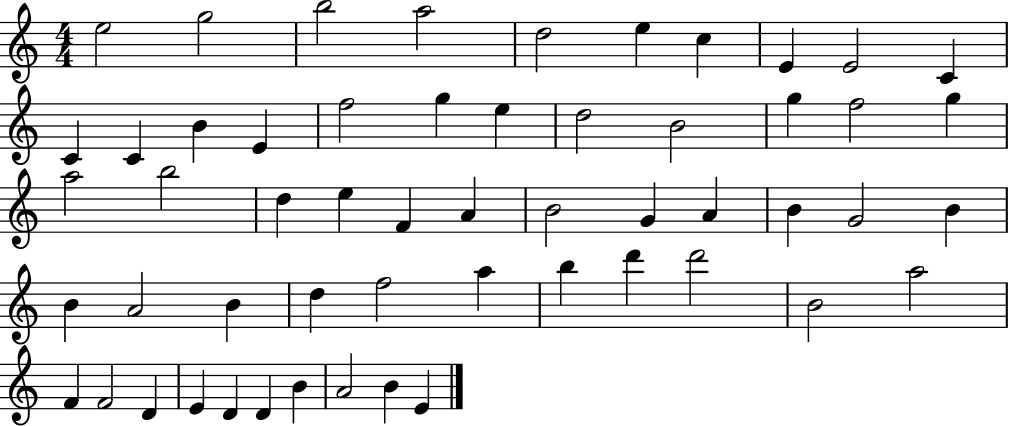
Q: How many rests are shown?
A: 0